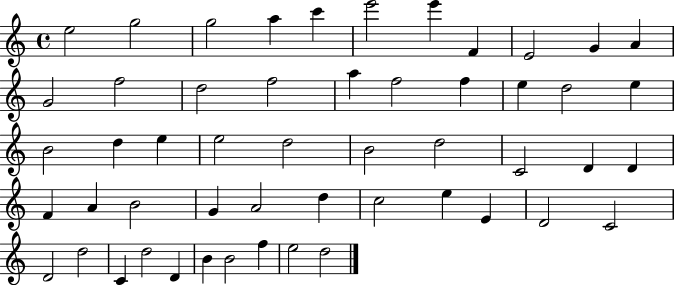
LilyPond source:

{
  \clef treble
  \time 4/4
  \defaultTimeSignature
  \key c \major
  e''2 g''2 | g''2 a''4 c'''4 | e'''2 e'''4 f'4 | e'2 g'4 a'4 | \break g'2 f''2 | d''2 f''2 | a''4 f''2 f''4 | e''4 d''2 e''4 | \break b'2 d''4 e''4 | e''2 d''2 | b'2 d''2 | c'2 d'4 d'4 | \break f'4 a'4 b'2 | g'4 a'2 d''4 | c''2 e''4 e'4 | d'2 c'2 | \break d'2 d''2 | c'4 d''2 d'4 | b'4 b'2 f''4 | e''2 d''2 | \break \bar "|."
}